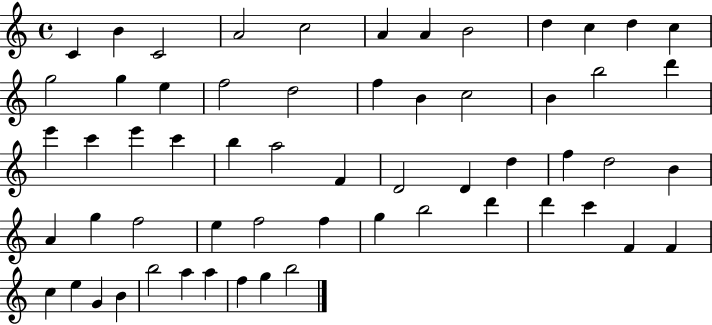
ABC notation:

X:1
T:
M:C
L:1/8
K:C
C2 B2 C4 | A4 c4 | A2 A2 B4 | d2 c2 d2 c2 |
g4 g2 e2 | f4 d4 | f2 B2 c4 | B2 b4 d'2 |
e'2 c'2 e'2 c'2 | b2 a4 F2 | D4 D2 d2 | f2 d4 B2 |
A2 g2 f4 | e2 f4 f2 | g2 b4 d'2 | d'2 c'2 F2 F2 |
c2 e2 G2 B2 | b4 a2 a2 | f2 g2 b4 |]